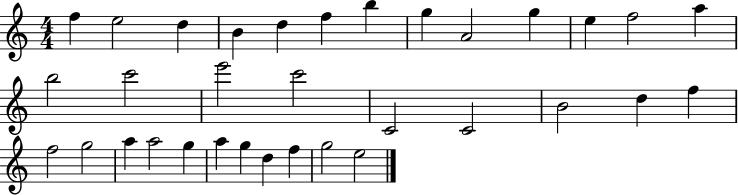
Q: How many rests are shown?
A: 0